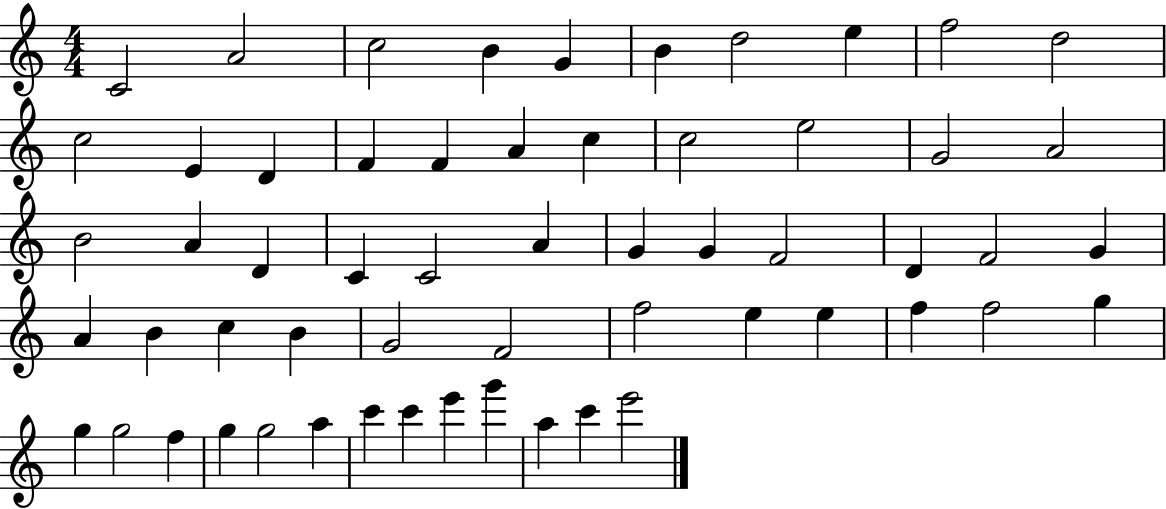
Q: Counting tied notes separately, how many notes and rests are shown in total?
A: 58